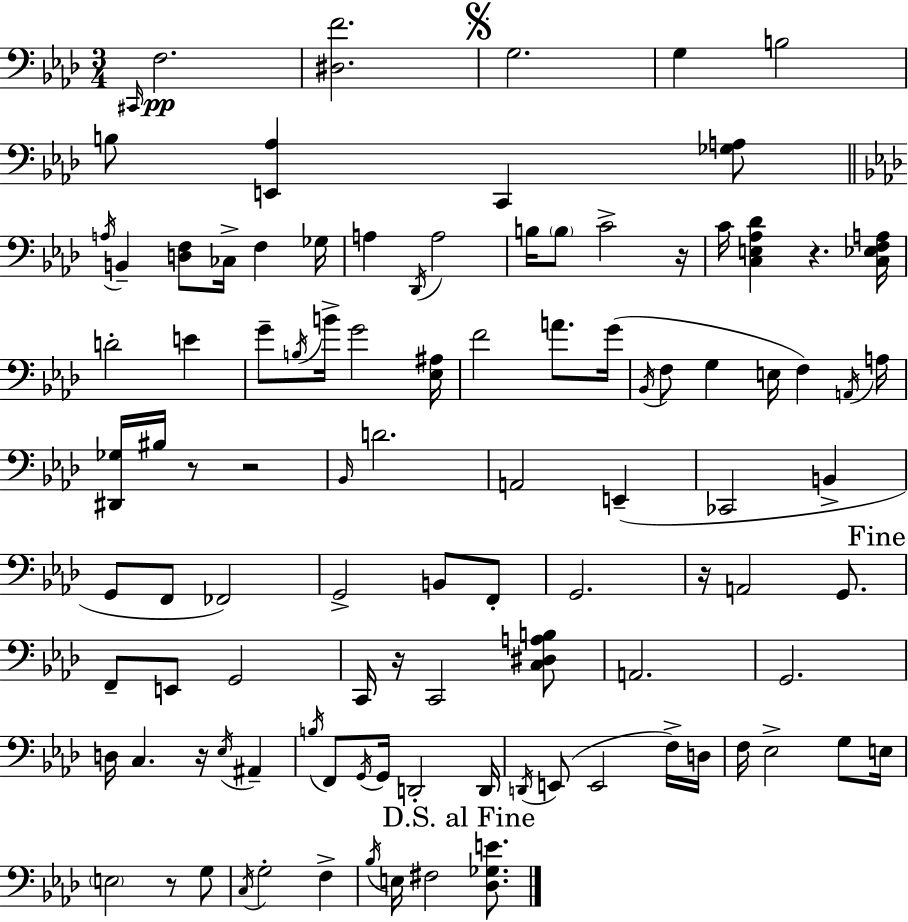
X:1
T:
M:3/4
L:1/8
K:Fm clef=bass
{^C,,/2} !pp!F,6 | [^D,F]6 !segno!| G,6 | G,2 =B,4 |
=B, [=E,,A,]2 C,,2 [_G,=A,] ||
K:Ab clef=bass
{/=A,/2} !tenuto!=B,,2 [=D,F,] !accent!_C,/2 F,2 _G,/2 | =A,2 {/D,,/2} =A,4 | =B,/2 =B, !accent!C4 z/2 | C/2 [C,=E,A,D]2 z3 [C,_E,F,=A,]/2 |
.=D4 =E2 | !tenuto!G {/=B,/2} !accent!=B/2 G4 [E,^A,]/2 | F4 =A3/2 (G/2 | {/B,,/2} F, G,2 =E,/2 F,2) {/=A,,/2} =A,/2 |
[^D,,_G,]/2 ^B,/2 z z4 | {B,,/2} =D6 | =A,,4 (!tenuto!=E,,2 | _C,,4 !accent!=B,,2 |
G,, F,, _F,,4) | !accent!G,,4 =B,, .F,, | G,,6 | z/2 =A,,4 G,,3/2 "^Fine"|
!tenuto!F,, =E,, G,,4 | C,,/2 z/2 C,,4 [C,^D,=A,=B,] | =A,,6 | G,,6 |
=D,/2 C,3 z/2 {/E,/2} !tenuto!^A,,2 | {/=B,/2} F,, {/G,,/2} G,,/2 .=D,,4 =D,,/2 | {/=D,,/2} (=E,, =E,,4 !accent!F,/2) =D,/2 | F,/2 !accent!E,4 G, =E,/2 |
=E,4 z G, | {/C,/2} .G,4 !accent!F,2 | {/B,/2} =E,/2 ^F,4 [D,_G,=E]3/2 "^D.S. al Fine"|]